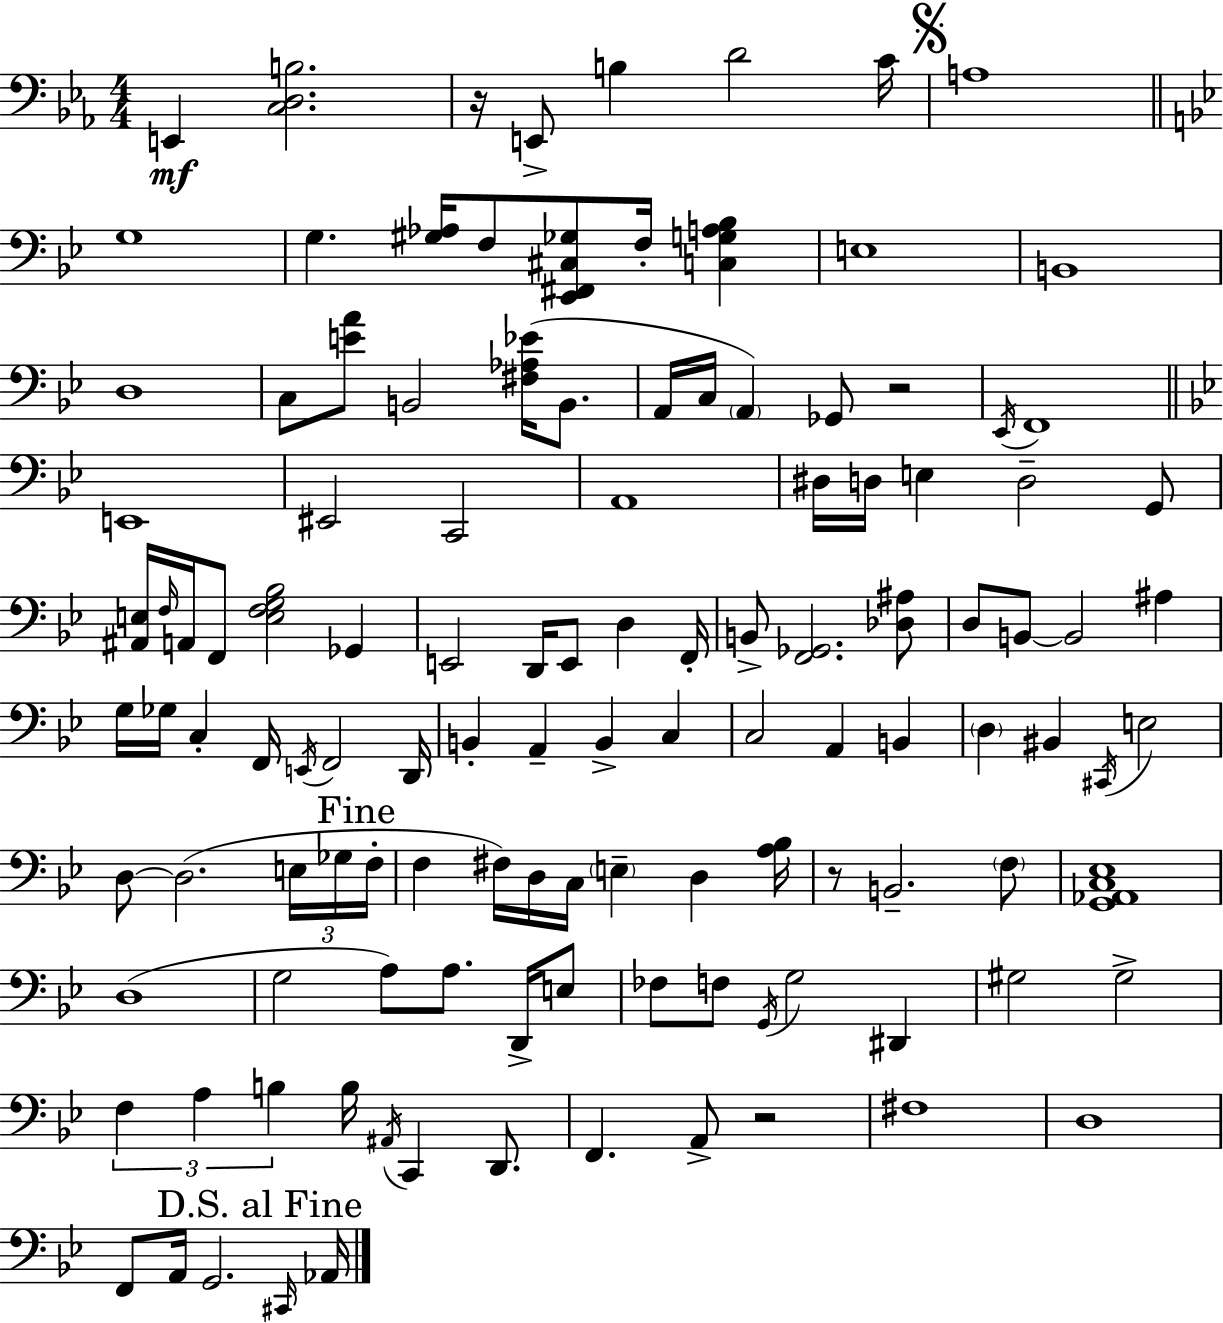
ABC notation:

X:1
T:
M:4/4
L:1/8
K:Eb clef=bass
!mf!=E,,2 [C,D,=B,]6 | z/2 !accent!=E,, =B,2 D4 C/2 !segno!| =A,8 ||
K:Gm clef=bass
G,8 | G,3 [^G,_A,]/2 F, [E,,^F,,^C,_G,] .=F,/2 [=C,=G,=A,B,]2 | =E,8 | =B,,8 |
D,8 | C, [=EA] =B,,4 ([^F,_A,_E]/2 =B,,3/2 | A,,/2 C,/2 A,,2) _G,, z4 | {/E,,/2} F,,8 ||
K:Gm clef=bass
=E,,8 | ^E,,4 C,,4 | A,,8 | ^D,/2 =D,/2 =E,2 !tenuto!=D,4 G,, |
[^A,,=E,]/2 {F,/2} =A,,/2 F,, [=E,F,G,B,]4 _G,,2 | =E,,4 D,,/2 =E,, D,2 .F,,/2 | !accent!=B,, [F,,_G,,]6 [_D,^A,] | D, =B,,- =B,,4 ^A,2 |
G,/2 _G,/2 .C,2 F,,/2 {/=E,,/2} F,,4 D,,/2 | .=B,,2 !tenuto!A,,2 !accent!=B,,2 C,2 | C,4 A,,2 =B,,2 | D,2 ^B,,2 {/^C,,/2} =E,4 |
D,- (D,6 (3=E,/2 _G,/2 .F,/2 "^Fine"| F,2 ^F,/2) D,/2 C,/2 !tenuto!=E,2 D,2 [A,B,]/2 | z !tenuto!=B,,6 F, | [G,,_A,,C,E,]8 |
(D,8 | G,4 A,) A,3/2 !accent!D,,/2 =E, | _F, =F, {/G,,/2} G,4 ^D,,2 | ^G,4 !accent!^G,4 |
(3F,2 A,2 =B,2 =B,/2 {/^A,,/2} C,,2 D,,3/2 | F,,3 !accent!A,, z4 | ^F,8 | D,8 |
F,, A,,/2 G,,6 {^C,,/2} _A,,/2 "^D.S. al Fine"|]